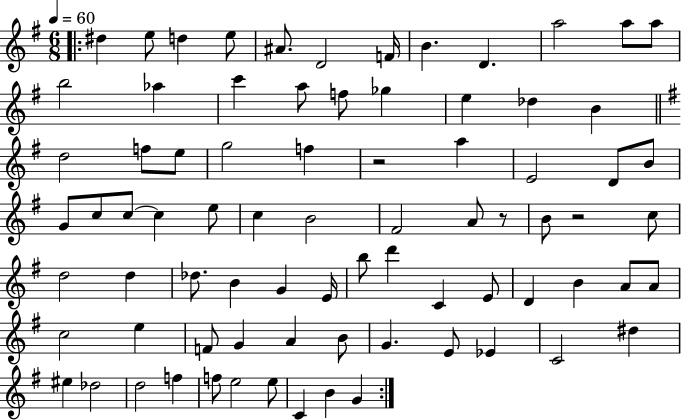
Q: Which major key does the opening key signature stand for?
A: G major